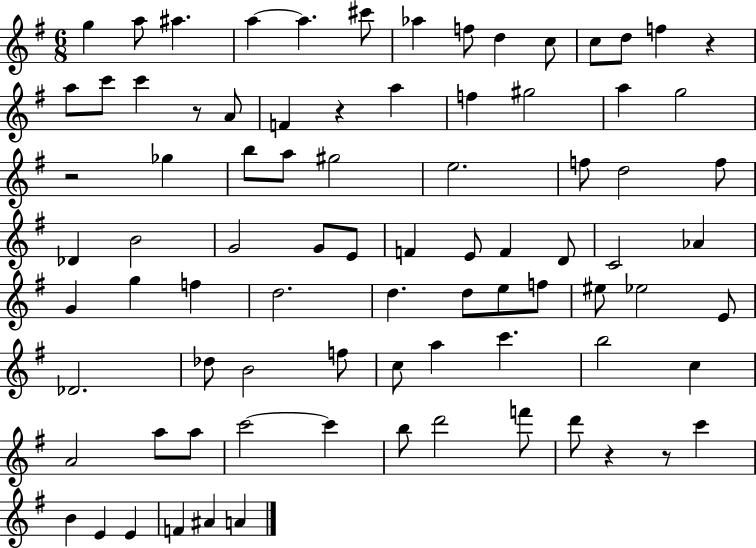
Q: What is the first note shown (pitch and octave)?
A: G5